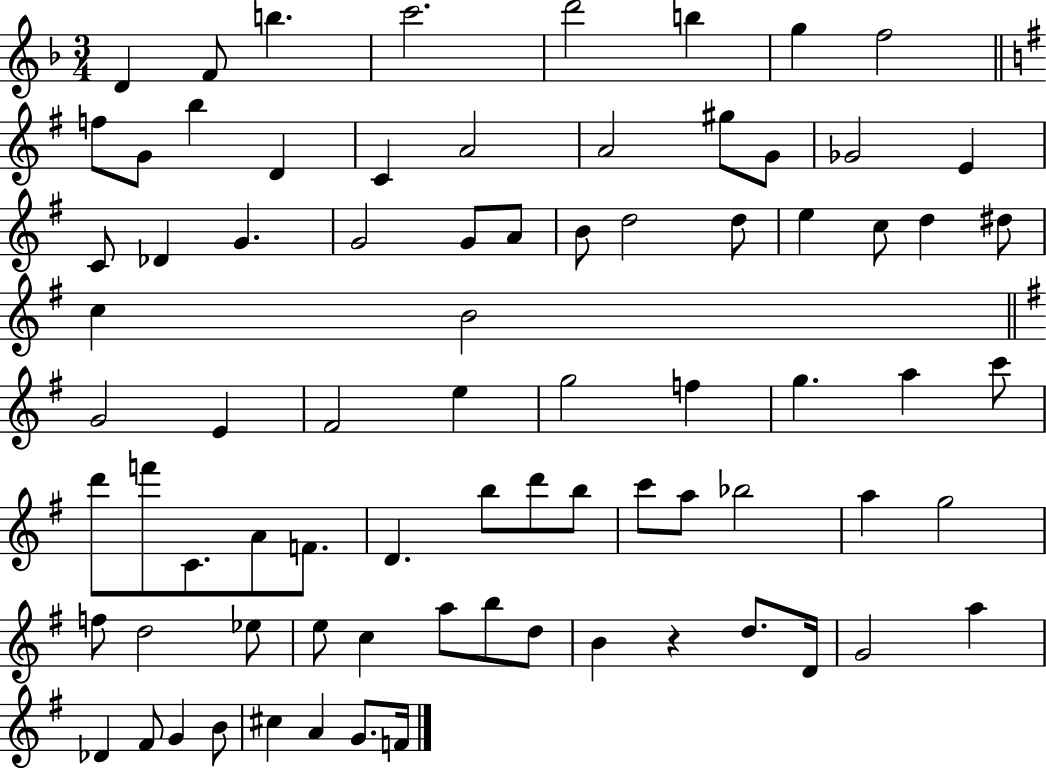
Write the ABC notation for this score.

X:1
T:
M:3/4
L:1/8
K:F
D2 F =b3 | c'6 | d'4 =b2 | g2 f4 ||
K:Em
=f G b2 D2 | C2 A4 | A4 ^g =G | _G4 E2 |
C _D2 G3 | G4 G A | B d4 d | e2 c d2 ^d |
c2 B4 ||
K:G
G4 E2 | F4 e2 | g4 =f2 | g3 a2 c' |
d' =f' C3/2 A =F3/2 | D3 b d' b | c' a _b4 | a2 g4 |
=f d4 _e | e c2 a b d | B2 z2 d3/2 D/2 | G4 a2 |
_D2 F G2 B | ^c2 A2 G3/2 =F/2 |]